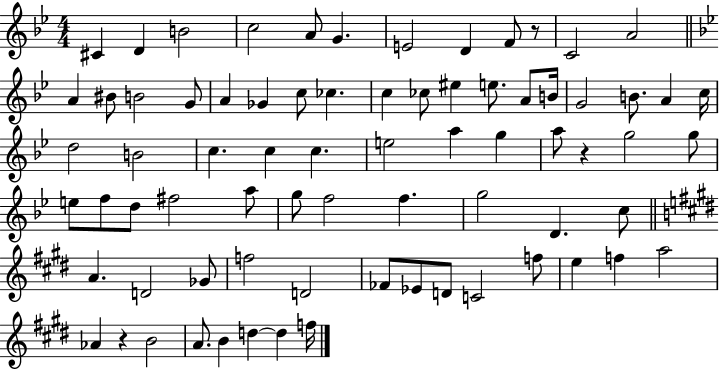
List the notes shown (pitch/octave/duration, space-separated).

C#4/q D4/q B4/h C5/h A4/e G4/q. E4/h D4/q F4/e R/e C4/h A4/h A4/q B#4/e B4/h G4/e A4/q Gb4/q C5/e Cb5/q. C5/q Cb5/e E#5/q E5/e. A4/e B4/s G4/h B4/e. A4/q C5/s D5/h B4/h C5/q. C5/q C5/q. E5/h A5/q G5/q A5/e R/q G5/h G5/e E5/e F5/e D5/e F#5/h A5/e G5/e F5/h F5/q. G5/h D4/q. C5/e A4/q. D4/h Gb4/e F5/h D4/h Fb4/e Eb4/e D4/e C4/h F5/e E5/q F5/q A5/h Ab4/q R/q B4/h A4/e. B4/q D5/q D5/q F5/s